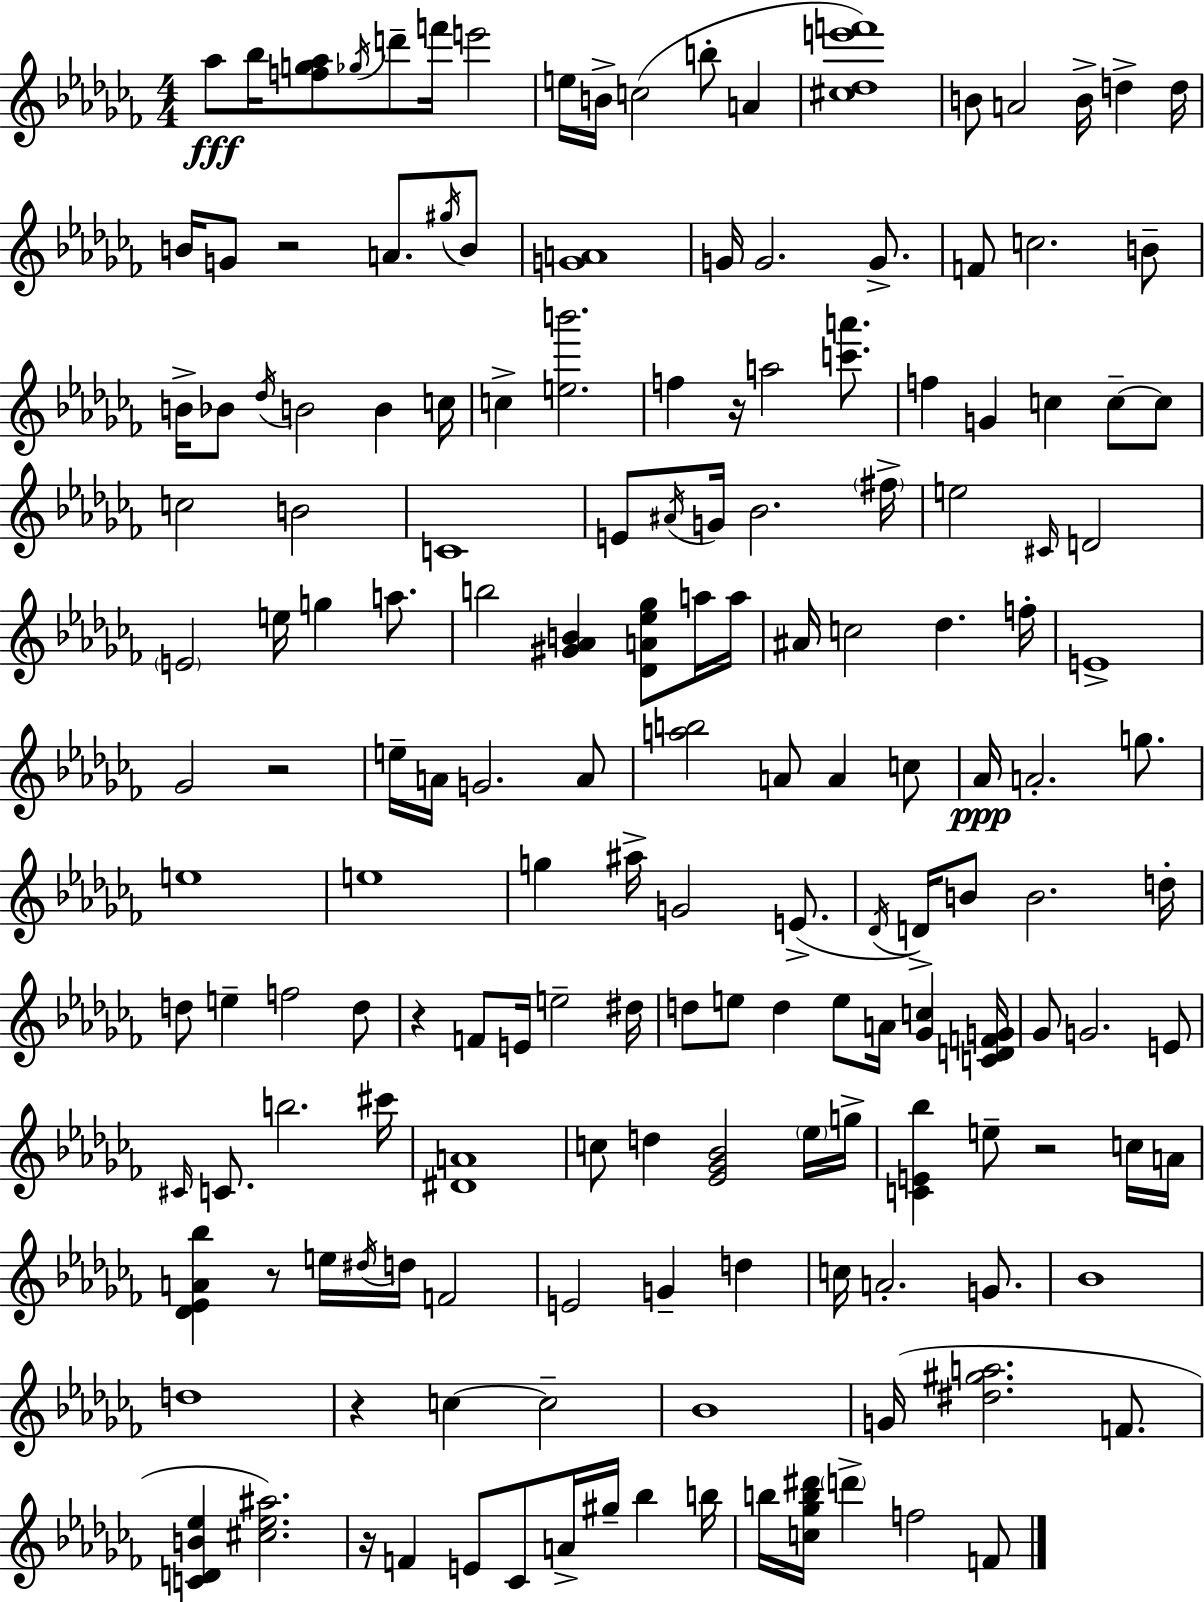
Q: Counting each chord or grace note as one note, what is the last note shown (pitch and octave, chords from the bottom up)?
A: F4